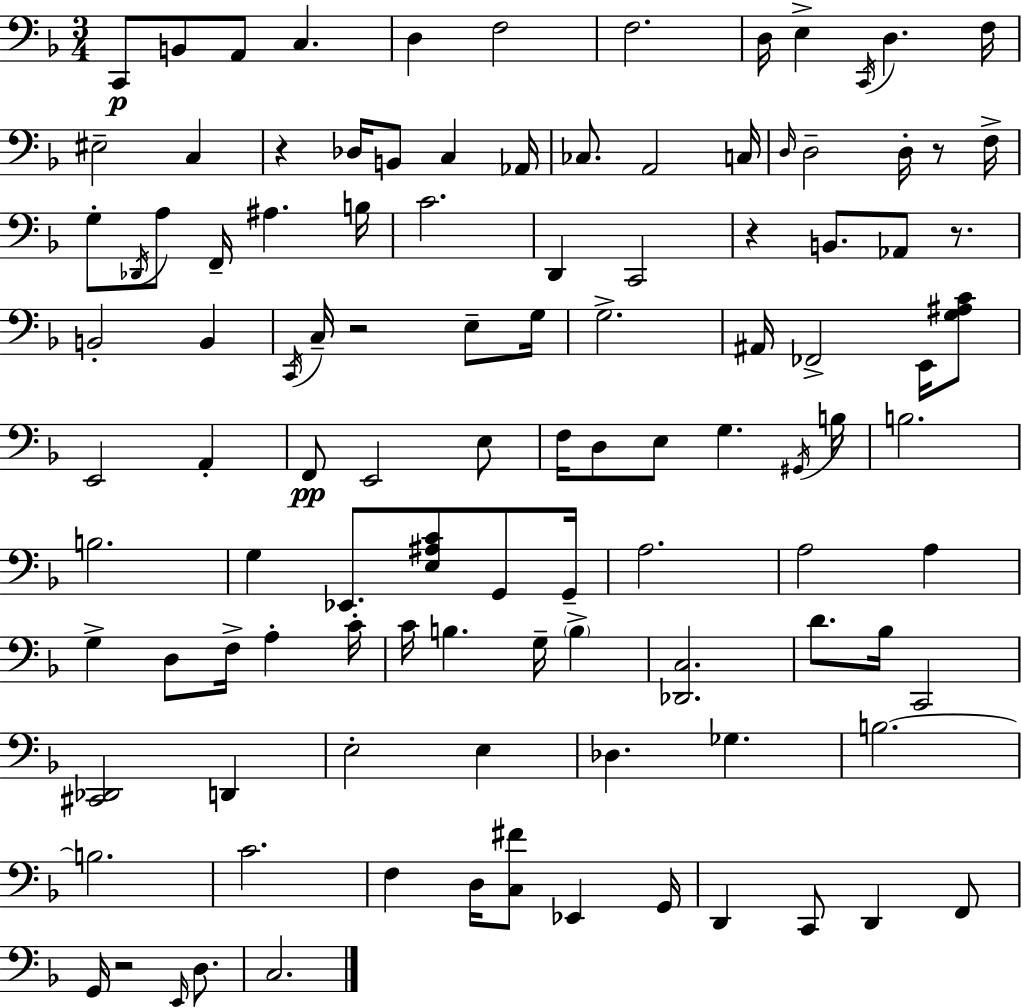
C2/e B2/e A2/e C3/q. D3/q F3/h F3/h. D3/s E3/q {C2/s} D3/q. F3/s E#3/h C3/q R/q Db3/s B2/e C3/q Ab2/s Cb3/e. A2/h C3/s {D3/s} D3/h D3/s R/e F3/s G3/e {Db2/s} A3/e F2/s A#3/q. B3/s C4/h. D2/q C2/h R/q B2/e. Ab2/e R/e. B2/h B2/q {C2/s} C3/s R/h E3/e G3/s G3/h. A#2/s Fb2/h E2/s [G3,A#3,C4]/e E2/h A2/q F2/e E2/h E3/e F3/s D3/e E3/e G3/q. {G#2/s} B3/s B3/h. B3/h. G3/q Eb2/e. [E3,A#3,C4]/e G2/e G2/s A3/h. A3/h A3/q G3/q D3/e F3/s A3/q C4/s C4/s B3/q. G3/s B3/q [Db2,C3]/h. D4/e. Bb3/s C2/h [C#2,Db2]/h D2/q E3/h E3/q Db3/q. Gb3/q. B3/h. B3/h. C4/h. F3/q D3/s [C3,F#4]/e Eb2/q G2/s D2/q C2/e D2/q F2/e G2/s R/h {E2/s} D3/e. C3/h.